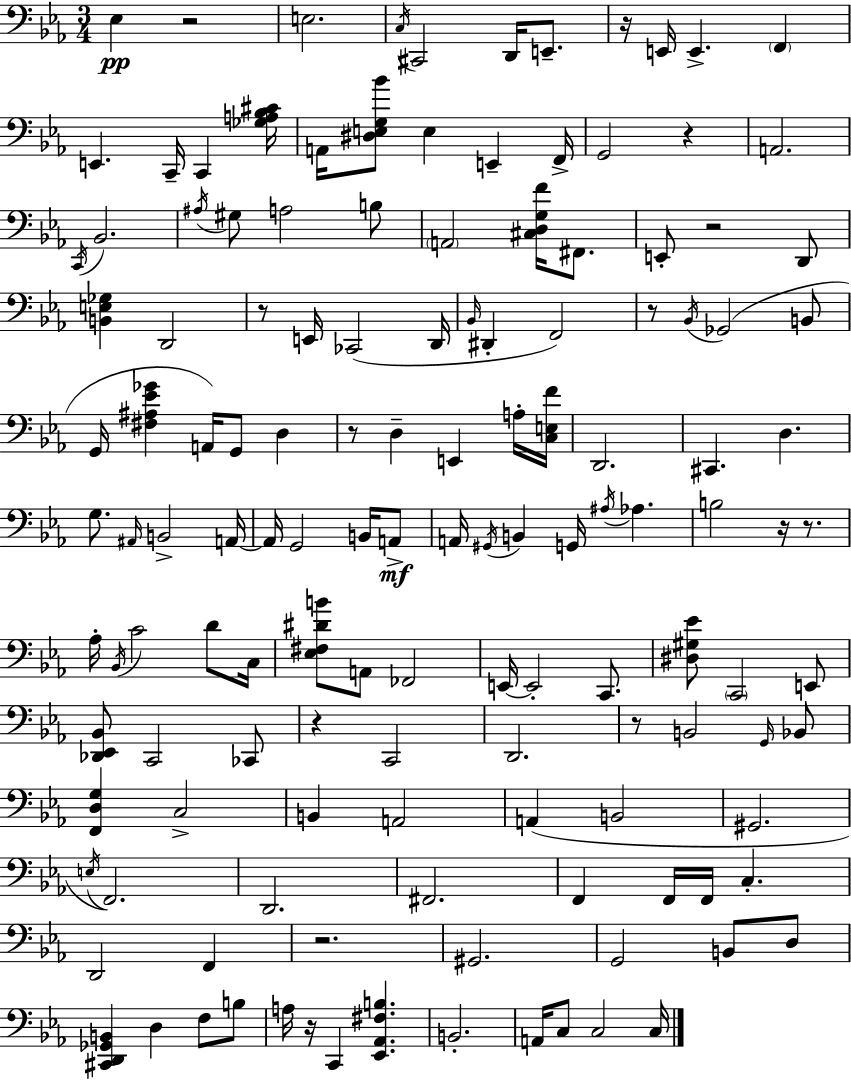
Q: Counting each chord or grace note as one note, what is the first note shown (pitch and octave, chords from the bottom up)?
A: Eb3